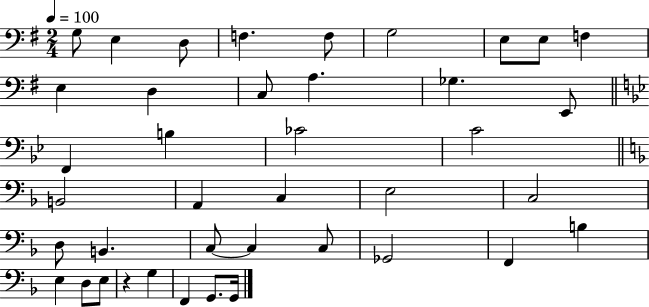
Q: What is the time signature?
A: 2/4